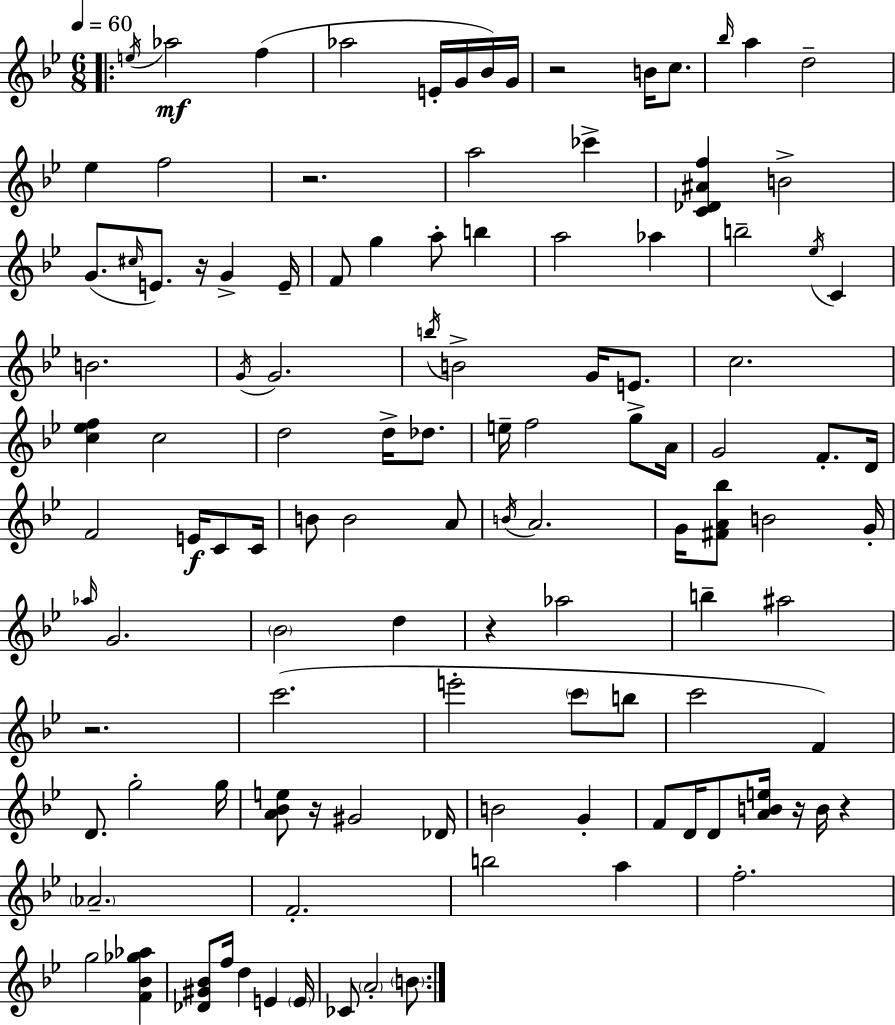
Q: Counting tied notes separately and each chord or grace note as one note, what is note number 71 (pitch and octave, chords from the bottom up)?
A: Ab5